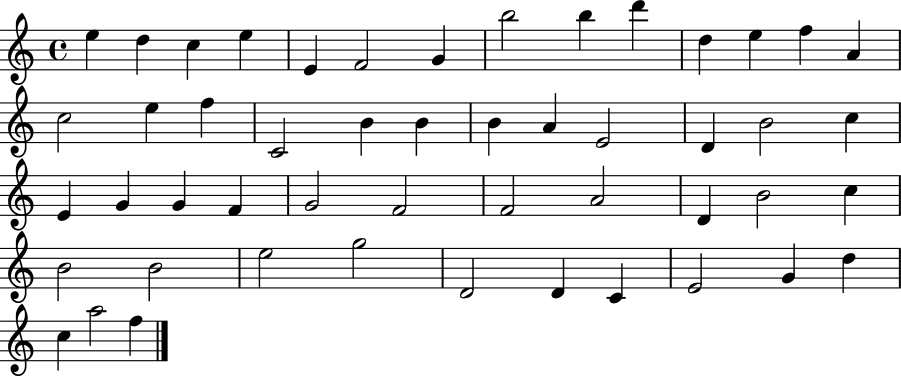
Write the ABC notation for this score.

X:1
T:
M:C
L:1/8
K:C
e2 d2 c2 e2 | E2 F4 G2 | b4 b2 d'2 | d2 e2 f2 A2 |
c4 e2 f2 | C4 B2 B2 | B2 A2 E4 | D2 B4 c2 |
E2 G2 G2 F2 | G4 F4 | F4 A4 | D2 B4 c2 |
B4 B4 | e4 g4 | D4 D2 C2 | E4 G2 d2 |
c2 a4 f2 |]